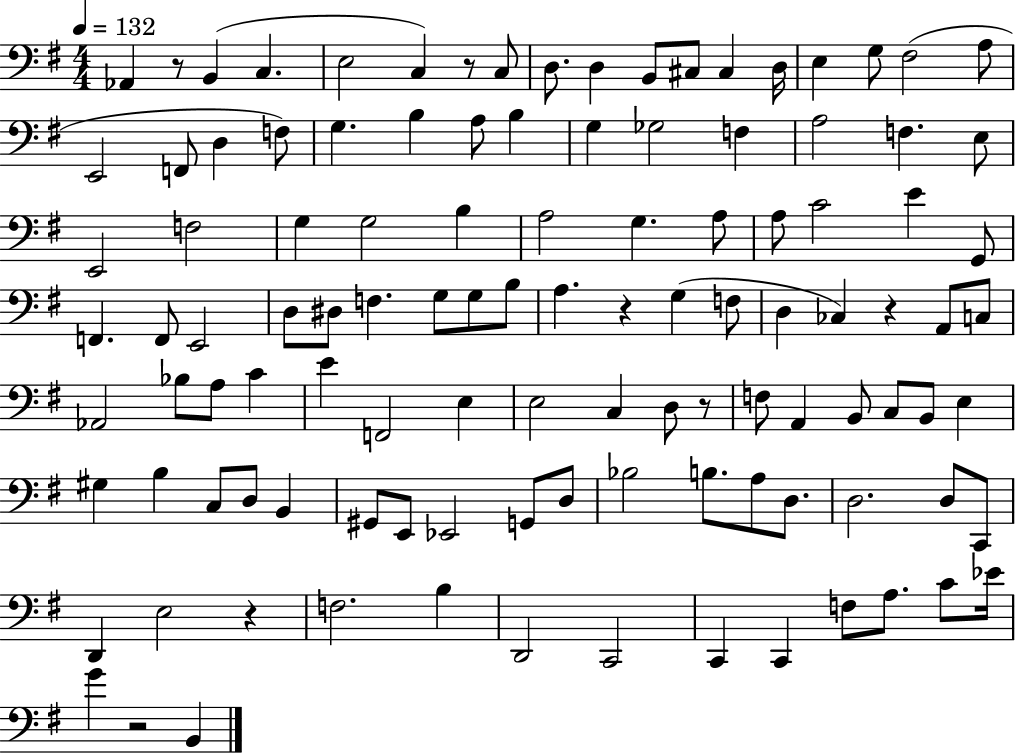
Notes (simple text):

Ab2/q R/e B2/q C3/q. E3/h C3/q R/e C3/e D3/e. D3/q B2/e C#3/e C#3/q D3/s E3/q G3/e F#3/h A3/e E2/h F2/e D3/q F3/e G3/q. B3/q A3/e B3/q G3/q Gb3/h F3/q A3/h F3/q. E3/e E2/h F3/h G3/q G3/h B3/q A3/h G3/q. A3/e A3/e C4/h E4/q G2/e F2/q. F2/e E2/h D3/e D#3/e F3/q. G3/e G3/e B3/e A3/q. R/q G3/q F3/e D3/q Cb3/q R/q A2/e C3/e Ab2/h Bb3/e A3/e C4/q E4/q F2/h E3/q E3/h C3/q D3/e R/e F3/e A2/q B2/e C3/e B2/e E3/q G#3/q B3/q C3/e D3/e B2/q G#2/e E2/e Eb2/h G2/e D3/e Bb3/h B3/e. A3/e D3/e. D3/h. D3/e C2/e D2/q E3/h R/q F3/h. B3/q D2/h C2/h C2/q C2/q F3/e A3/e. C4/e Eb4/s G4/q R/h B2/q